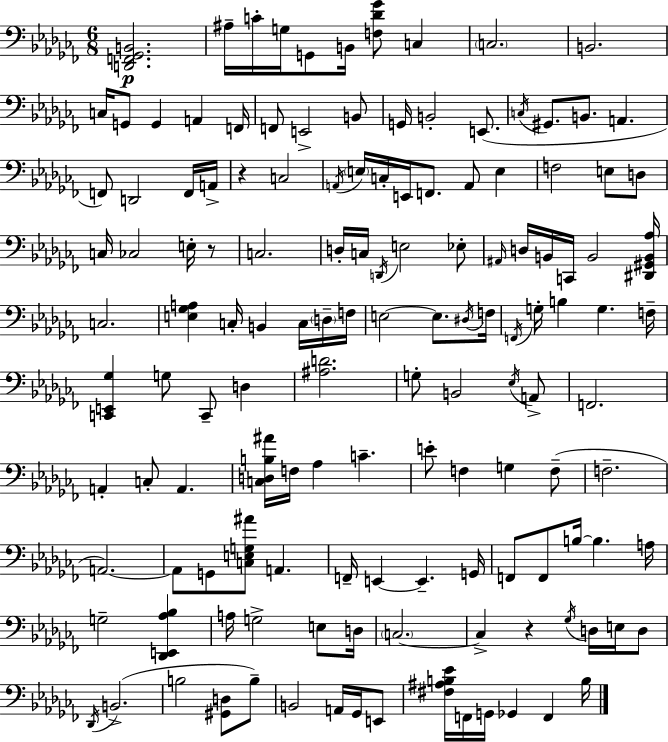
[D2,F2,Gb2,B2]/h. A#3/s C4/s G3/s G2/e B2/s [F3,Db4,Gb4]/e C3/q C3/h. B2/h. C3/s G2/e G2/q A2/q F2/s F2/e E2/h B2/e G2/s B2/h E2/e. {C3/s} G#2/e. B2/e. A2/q. F2/e D2/h F2/s A2/s R/q C3/h {A2/s} E3/s C3/s E2/s F2/e. A2/e E3/q F3/h E3/e D3/e C3/s Cb3/h E3/s R/e C3/h. D3/s C3/s {D2/s} E3/h Eb3/e {A#2/s} D3/s B2/s C2/s B2/h [D#2,G#2,B2,Ab3]/s C3/h. [E3,Gb3,A3]/q C3/s B2/q C3/s D3/s F3/s E3/h E3/e. {D#3/s} F3/s {F2/s} G3/s B3/q G3/q. F3/s [C2,E2,Gb3]/q G3/e C2/e D3/q [A#3,D4]/h. G3/e B2/h {Eb3/s} A2/e F2/h. A2/q C3/e A2/q. [C3,D3,B3,A#4]/s F3/s Ab3/q C4/q. E4/e F3/q G3/q F3/e F3/h. A2/h. A2/e G2/e [C3,E3,G3,A#4]/e A2/q. F2/s E2/q E2/q. G2/s F2/e F2/e B3/s B3/q. A3/s G3/h [Db2,E2,Ab3,Bb3]/q A3/s G3/h E3/e D3/s C3/h. C3/q R/q {Gb3/s} D3/s E3/s D3/e {Db2/s} B2/h. B3/h [G#2,D3]/e B3/e B2/h A2/s Gb2/s E2/e [F#3,A#3,B3,Eb4]/s F2/s G2/s Gb2/q F2/q B3/s